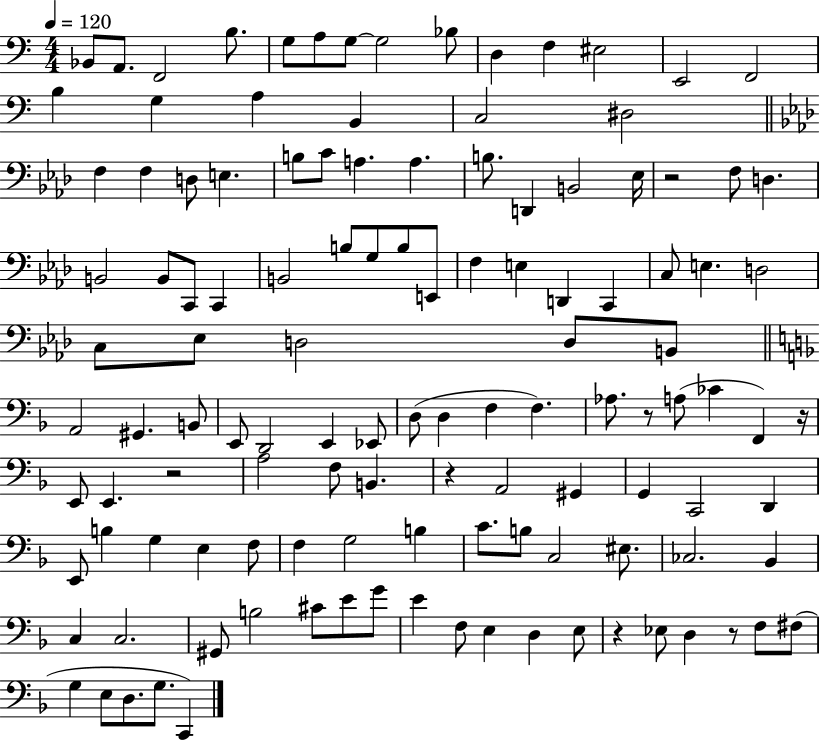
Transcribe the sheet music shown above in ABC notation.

X:1
T:
M:4/4
L:1/8
Q:1/4=120
K:C clef=bass
_B,, A,,3/2 F,,4 =B,3/2 | G, A, G,- G,4 _B, | D,2 F,2 ^E,4 | E,,4 F,,4 |
B,2 G,2 A,2 B,,2 | C,4 ^D,4 ||
K:Fm clef=bass
F,2 F,2 =D, =E,3 | =B, C =A,3 =A,3 | =B,3/2 =D,,2 =B,,4 E,/2 | z4 F, =D,3 |
=B,,4 =B,, C,, C,,2 | =B,,4 =B, G, =B, =E,, | F,2 =E,2 =D,,2 C,,2 | C, =E,3 =D,4 |
C, E, =D,4 =D, =B,, ||
K:Dm clef=bass
A,,4 ^G,,3 =B,, | E,, D,,4 E,,2 _E,, | (D, D,2 F,2 F,3) | _A,3/2 z (=A, _C2 F,,2) z/2 |
E,, E,,3 z4 | A,4 F, =B,,3 | z2 A,,4 ^G,,2 | G,,2 C,,4 D,,2 |
E,, =B,2 G,2 E,2 F, | F,2 G,4 =B,2 | C3/2 =B, C,4 ^E,3/2 | _C,6 B,,2 |
C,2 C,6 | ^G,, =B,4 ^C E =G | E2 F, E,2 D,2 E, | z2 _E, D,2 z F, (^F, |
G,2 E, D,3/2 G,3/2 C,,2) |]